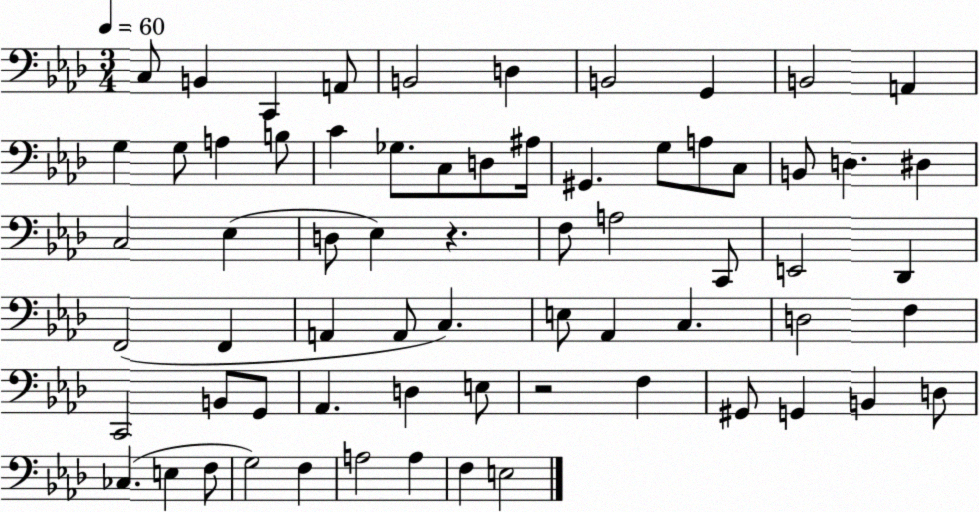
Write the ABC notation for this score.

X:1
T:
M:3/4
L:1/8
Q:1/4=60
K:Ab clef=bass
C, =B,,2 C,,2 =A,, | =B,,4 =D,2 | =B,,4 G,,2 | =B,,4 =A,,2 |
G,2 G, =A,2 =B, | C2 _G,3/2 C, =D, ^A,/2 | ^G,,3 =G, =A, C, | =B,, =D,3 ^D,2 |
C,4 (E,2 | =D, E,2) z3 | F, =A,4 C,, | =E,,4 D,,2 |
(F,,4 F,,2 | =A,,2 =A,, C,3) | =E, A,,2 C,3 | =D,4 F,2 |
C,,4 =B,, G,, | A,,3 =D,2 =E, | z4 F,2 | ^G,, =G,,2 =B,,2 =D, |
(_C,3 =E,2 F, | G,4) F,2 | =A,4 =A,2 | F,2 =E,4 |]